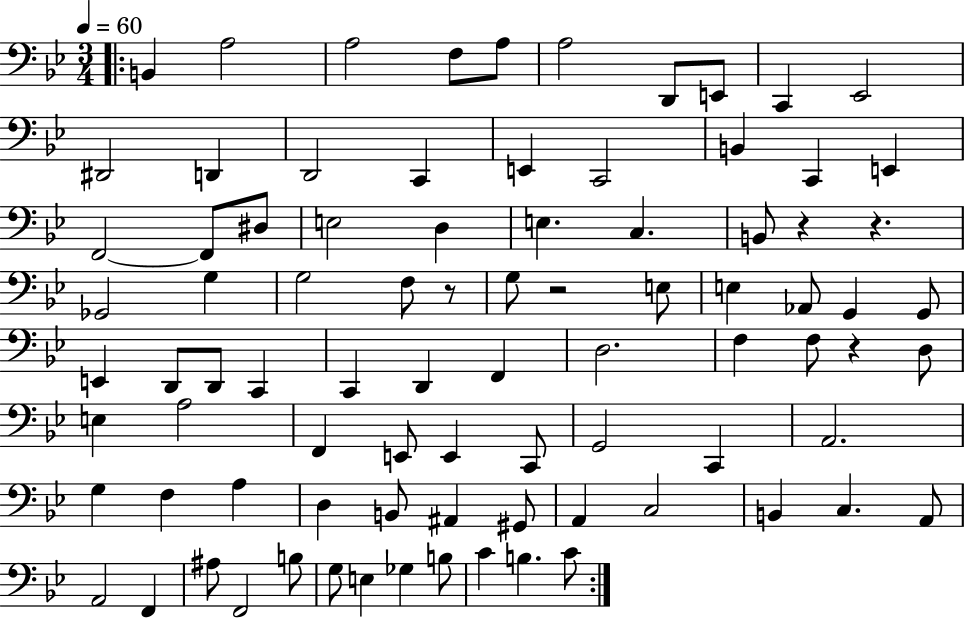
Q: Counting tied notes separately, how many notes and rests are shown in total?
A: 86